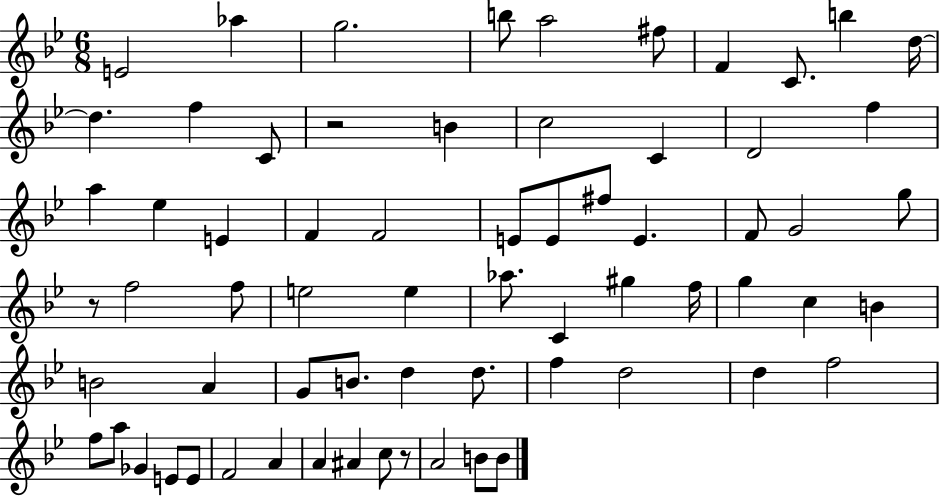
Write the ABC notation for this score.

X:1
T:
M:6/8
L:1/8
K:Bb
=E4 _a2 | g6 | =b a4 ^f | F2 C3/2 =b2 d/2- |
d3 f2 C | z4 =B2 | c4 C2 | D4 f2 |
a2 e2 =E2 | F2 F4 | =E =E ^f =E3 | F G4 g |
z f4 f | =e4 =e2 | _a3/2 C2 ^g2 f/2 | g2 c2 =B2 |
=B4 A2 | G =B3/2 d2 d3/2 | f2 d4 | d2 f4 |
f a _G2 =E =E | F4 A2 | A2 ^A2 c z | A4 =B =B |]